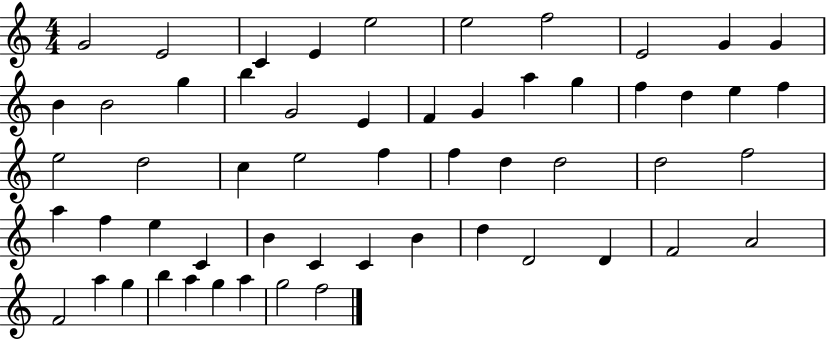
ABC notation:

X:1
T:
M:4/4
L:1/8
K:C
G4 E4 | C2 E2 e4 | e4 f4 | E4 G2 G2 |
B2 B4 g2 | b2 G4 E2 | F2 G2 a2 g2 | f2 d2 e2 f2 |
e4 d4 | c2 e4 f2 | f2 d2 d4 | d4 f4 |
a2 f2 e2 C2 | B2 C2 C2 B2 | d2 D4 D2 | F4 A4 |
F4 a2 g2 | b2 a2 g2 a2 | g4 f4 |]